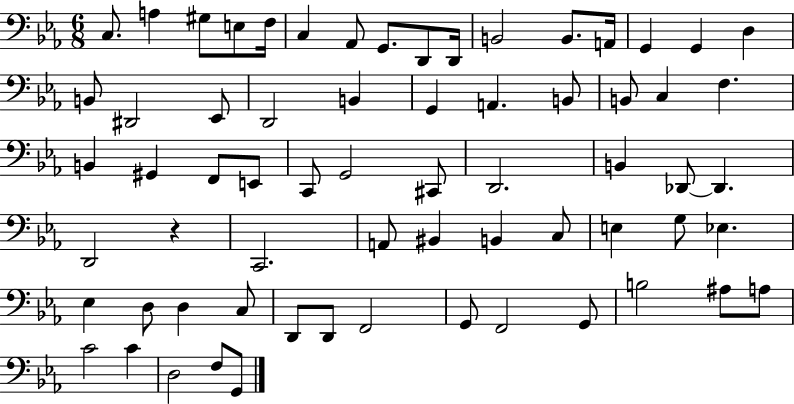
C3/e. A3/q G#3/e E3/e F3/s C3/q Ab2/e G2/e. D2/e D2/s B2/h B2/e. A2/s G2/q G2/q D3/q B2/e D#2/h Eb2/e D2/h B2/q G2/q A2/q. B2/e B2/e C3/q F3/q. B2/q G#2/q F2/e E2/e C2/e G2/h C#2/e D2/h. B2/q Db2/e Db2/q. D2/h R/q C2/h. A2/e B#2/q B2/q C3/e E3/q G3/e Eb3/q. Eb3/q D3/e D3/q C3/e D2/e D2/e F2/h G2/e F2/h G2/e B3/h A#3/e A3/e C4/h C4/q D3/h F3/e G2/e